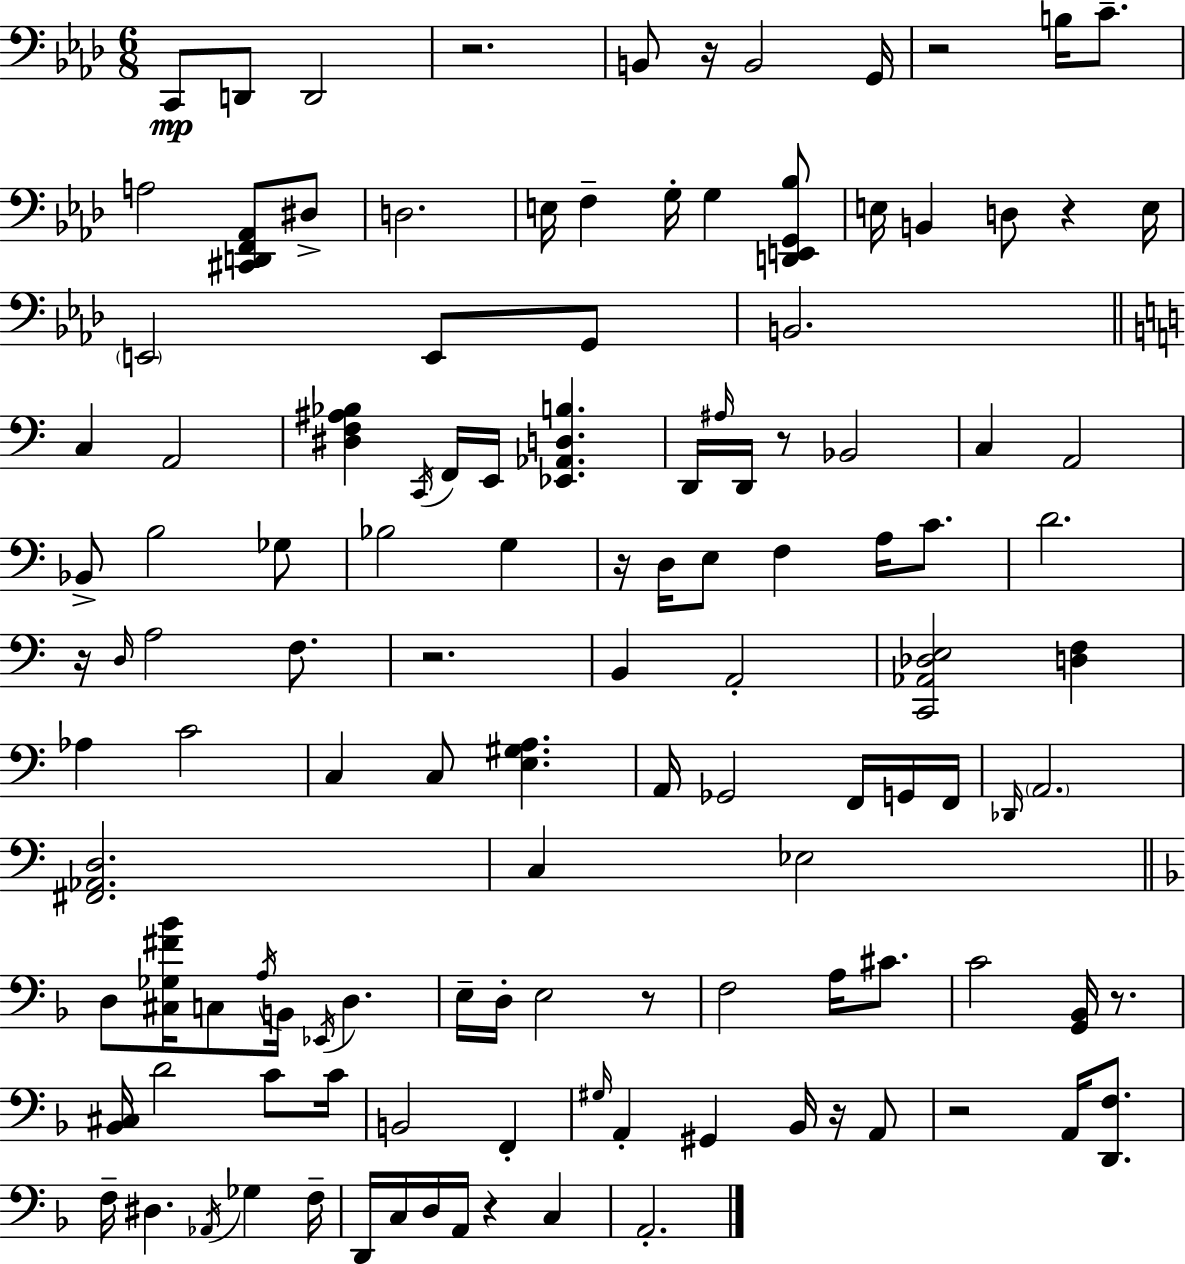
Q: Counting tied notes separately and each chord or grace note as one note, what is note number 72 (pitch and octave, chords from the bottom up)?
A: D3